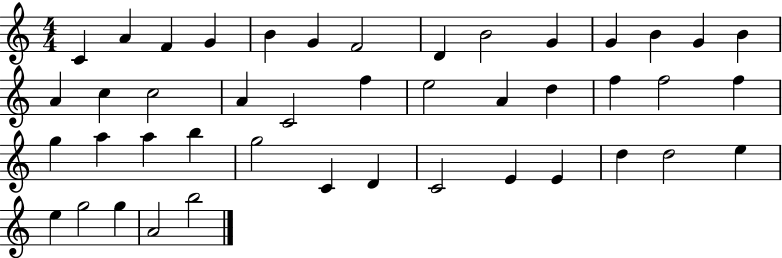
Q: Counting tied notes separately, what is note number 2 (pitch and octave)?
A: A4